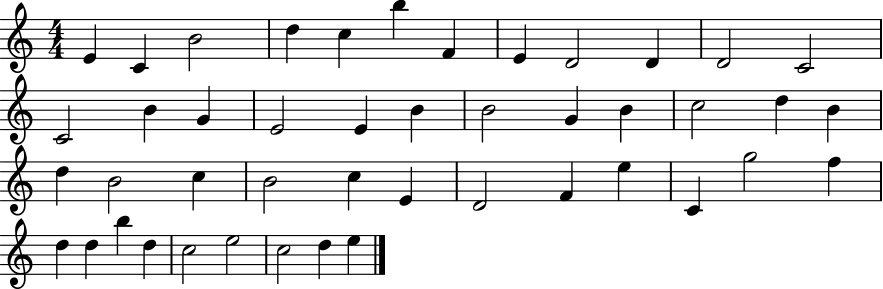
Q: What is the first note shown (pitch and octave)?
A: E4